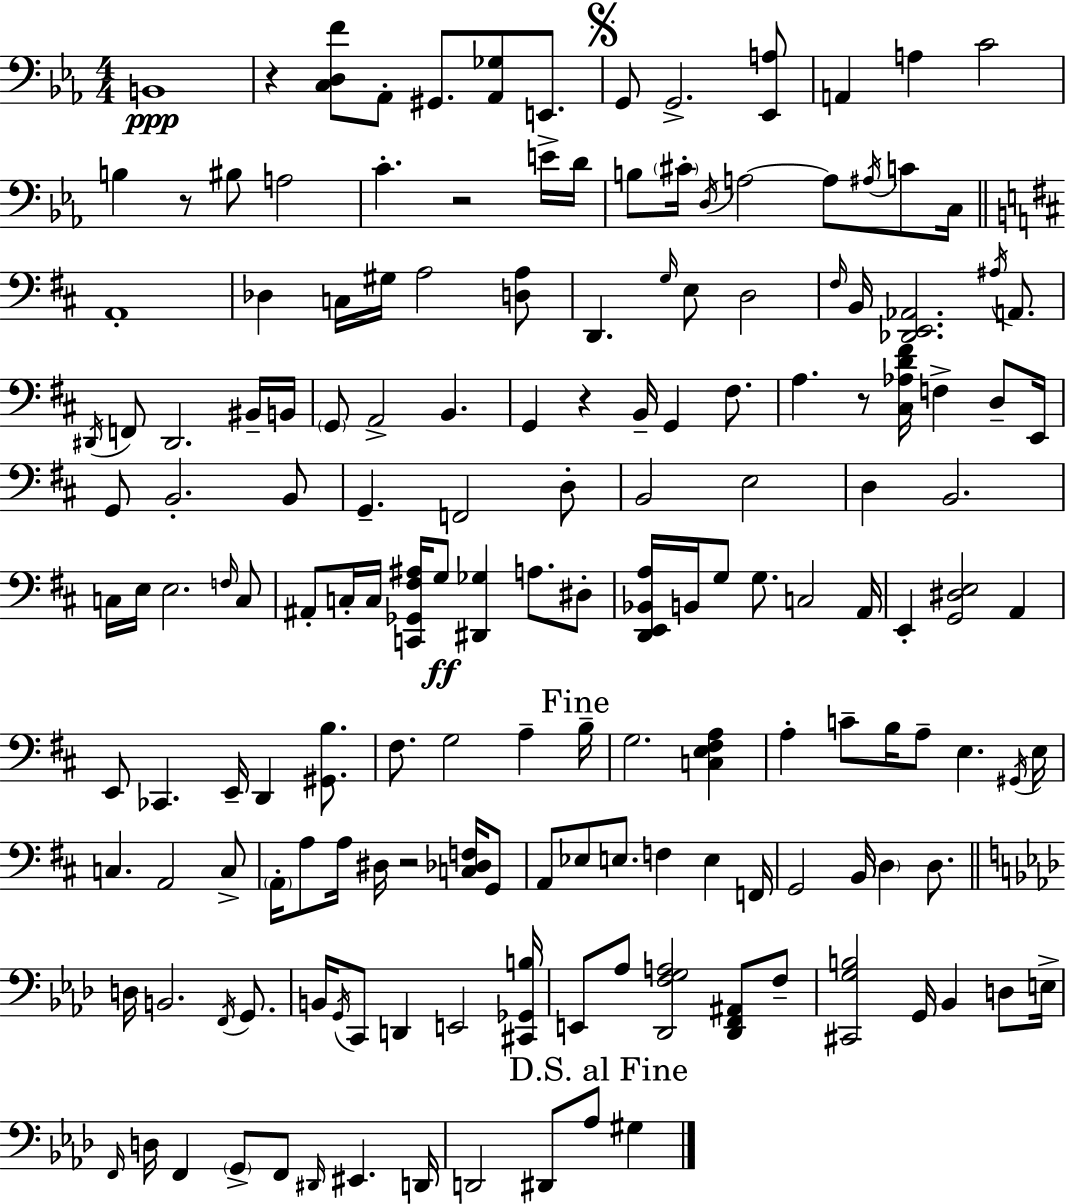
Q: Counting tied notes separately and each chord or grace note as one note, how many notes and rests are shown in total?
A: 165